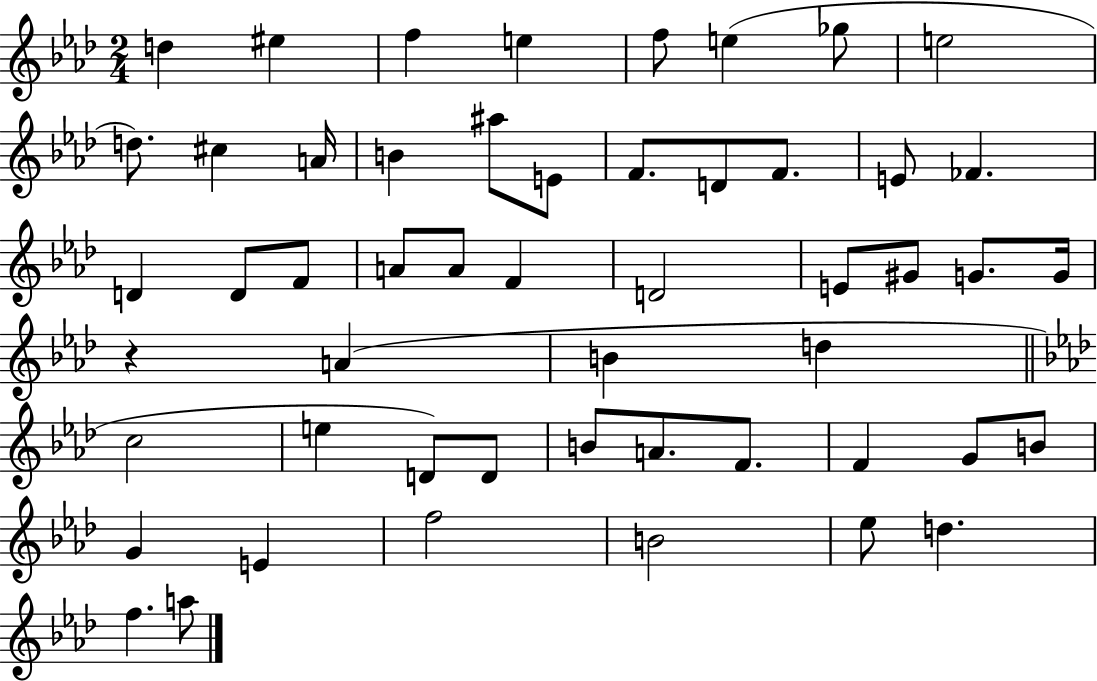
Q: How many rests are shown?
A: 1